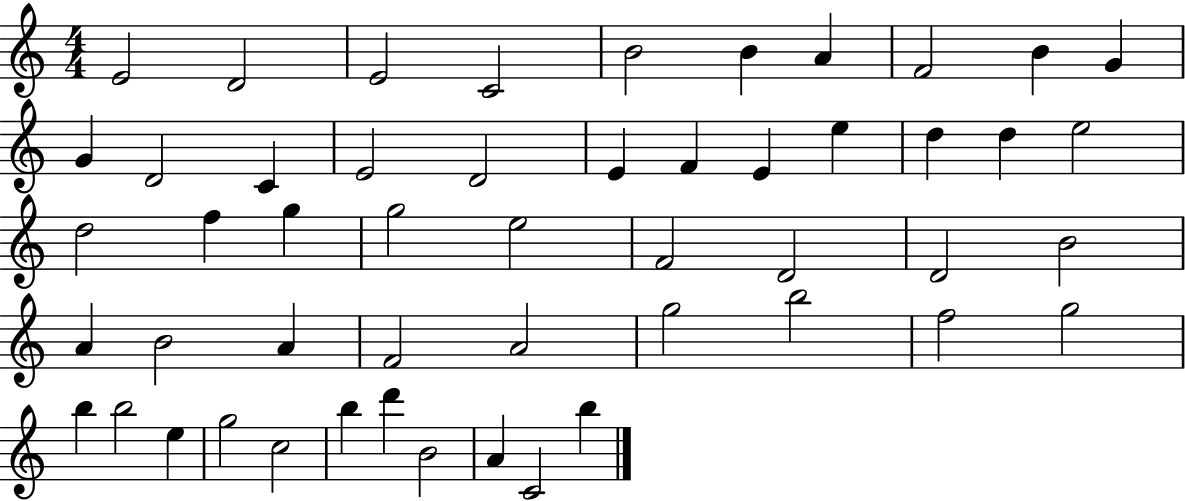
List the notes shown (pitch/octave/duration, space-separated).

E4/h D4/h E4/h C4/h B4/h B4/q A4/q F4/h B4/q G4/q G4/q D4/h C4/q E4/h D4/h E4/q F4/q E4/q E5/q D5/q D5/q E5/h D5/h F5/q G5/q G5/h E5/h F4/h D4/h D4/h B4/h A4/q B4/h A4/q F4/h A4/h G5/h B5/h F5/h G5/h B5/q B5/h E5/q G5/h C5/h B5/q D6/q B4/h A4/q C4/h B5/q